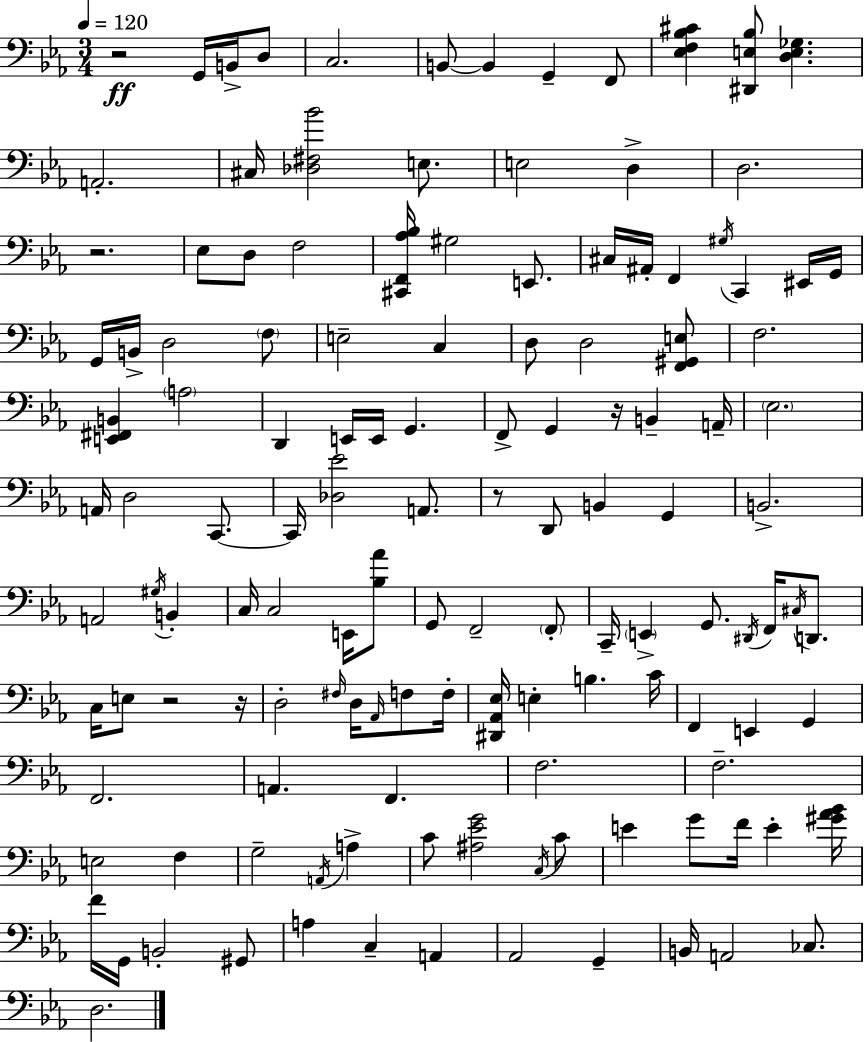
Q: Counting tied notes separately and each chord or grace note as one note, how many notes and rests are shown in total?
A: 132